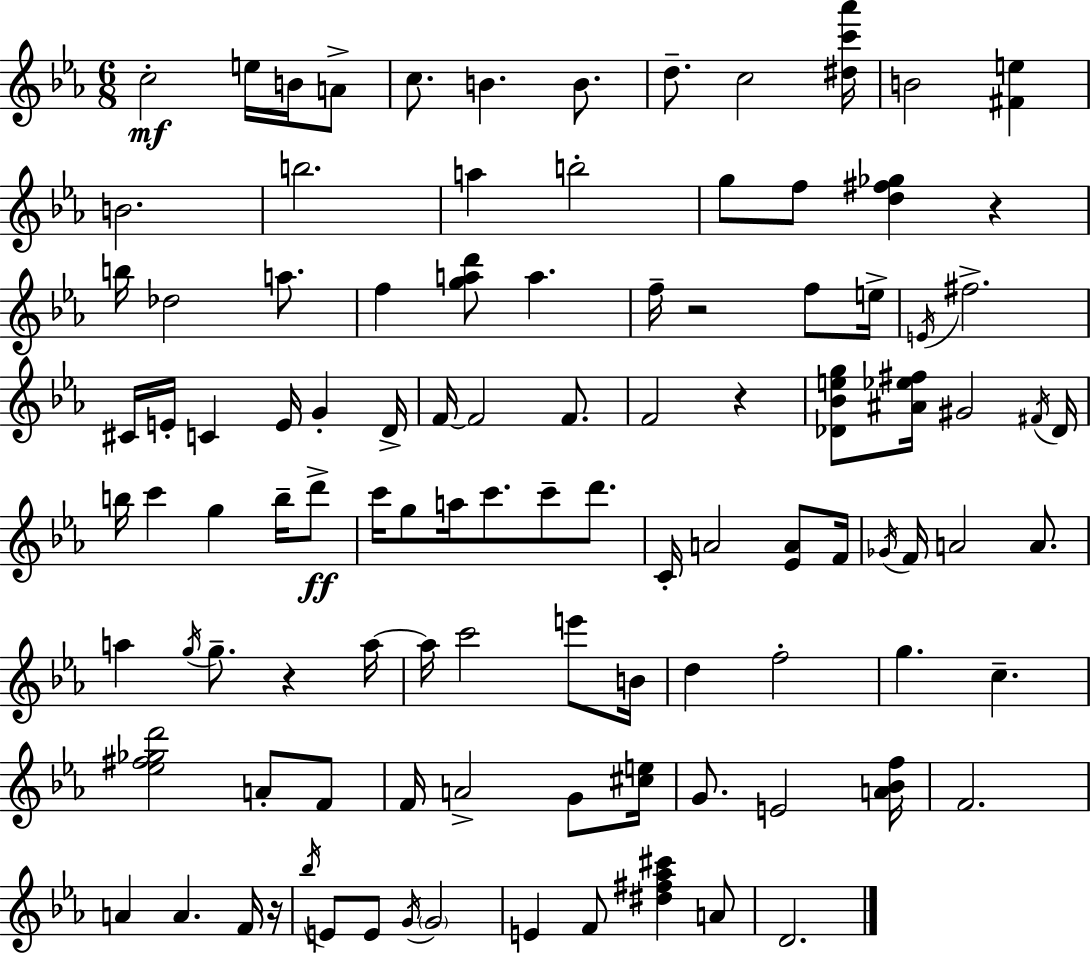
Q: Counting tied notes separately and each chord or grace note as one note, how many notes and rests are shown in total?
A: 105